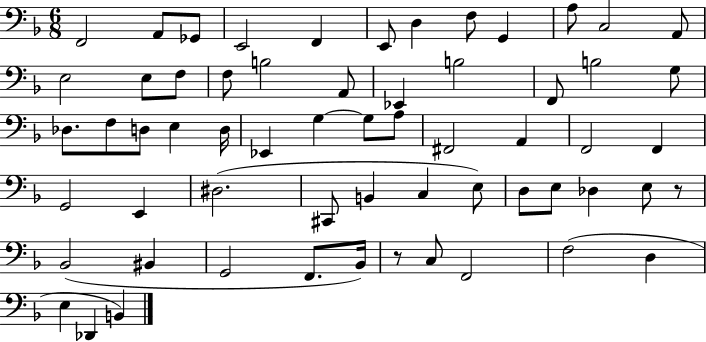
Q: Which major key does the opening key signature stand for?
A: F major